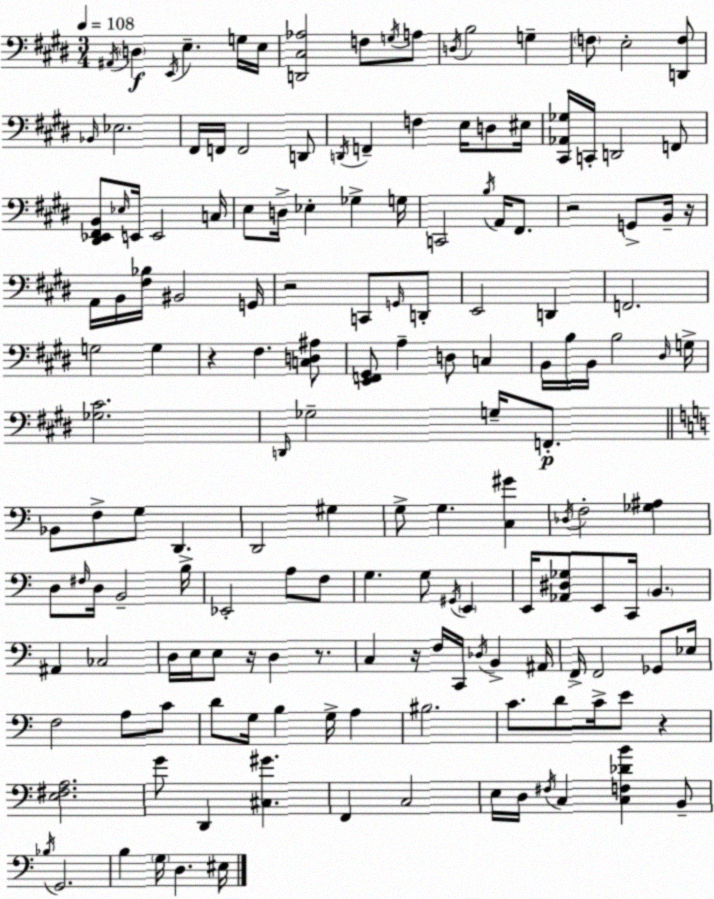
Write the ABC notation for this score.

X:1
T:
M:3/4
L:1/8
Q:1/4=108
K:E clef=bass
{/^A,,/2} !f!=D,2 {/E,,/2} !tenuto!E,3 =G,/2 E,/2 | [=D,,C,_A,]4 =F, {/=G,/2} =A, | {/=D,/2} B,4 !tenuto!=G,2 | =F, .E,4 [=D,,=F,] |
{_B,,/2} _E,6 | F,,/2 =F,,/2 =F,,4 =D,, | {/=D,,/2} !tenuto!=F,,2 =F,2 E,/2 =D, ^E,/2 | [C,,_A,,_G,]/2 .=C,,/2 =D,,4 =F,, |
[D,,_E,,F,,B,,] {_E,/2} =E,,/2 =E,,4 =C,/2 | E, !accent!=D,/2 ._E,2 !accent!_G,2 =G,/2 | =C,,4 {/B,/2} A,,/2 F,,3/2 | z4 !accent!=G,, !tenuto!B,,/2 z/2 |
A,,/2 B,,/2 [F,_B,]/2 ^B,,4 =G,,/2 | z4 =C,, {=G,,/2} .=D,, | E,,4 =D,,2 | =F,,6 |
=G,4 =G,2 | z2 F,3 [=C,=D,^A,] | [E,,=F,,G,,] !tenuto!A,2 =D, =C,2 | B,,/2 B,/2 B,,/2 B,4 {D,/2} !accent!=G,/2 |
[_G,C]6 | {=D,,/2} !tenuto!_G,4 !tenuto!=G,/2 !p!.=F,,3/2 ||
K:C clef=bass
_B,, !accent!F, G, D,,3 | D,,4 ^G,2 | !accent!G, G,3 [C,^G]2 | {/_D,/2} .F,4 [_G,^A,]2 |
D, {^F,/2} D,/2 !tenuto!B,,4 !accent!B,/2 | ._E,,4 A, F, | G,3 G, {/^G,,/2} E,,2 | E,,/2 [_A,,^D,_G,] E,, C,,/2 B,,3 |
^A,,2 _C,4 | D,/2 E,/2 E, z/2 D,2 z3/2 | C,2 z/2 F,/2 C,,/2 {/_D,/2} !accent!B,,2 ^A,,/2 | !accent!F,,/2 F,,4 _G,, _E,/2 |
F,4 A, C | D G,/2 B,2 !accent!G,/2 A,2 | ^B,6 | C3/2 D !accent!C/2 E z2 |
[E,^F,A,]6 | G D,,2 [^C,^G]3 | F,,2 C,4 | E,/2 D,/2 {/^F,/2} C,2 [C,=F,_DB]2 !tenuto!B,, |
{/_B,/2} G,,6 | B,2 G,/2 D,3 ^E,/2 |]